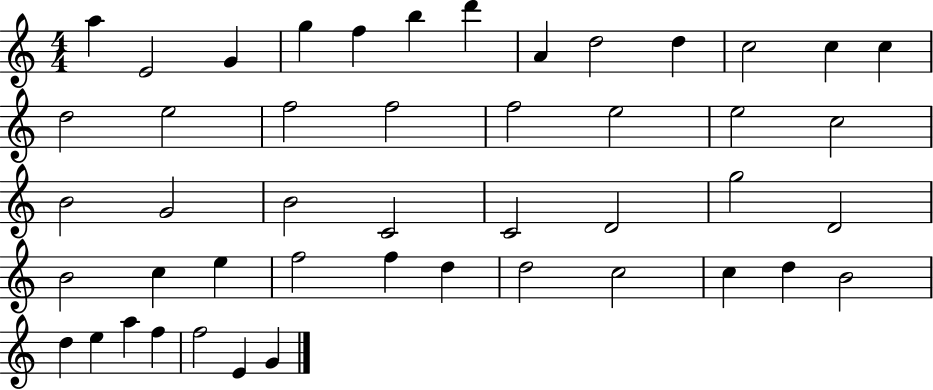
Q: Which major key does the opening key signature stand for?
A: C major